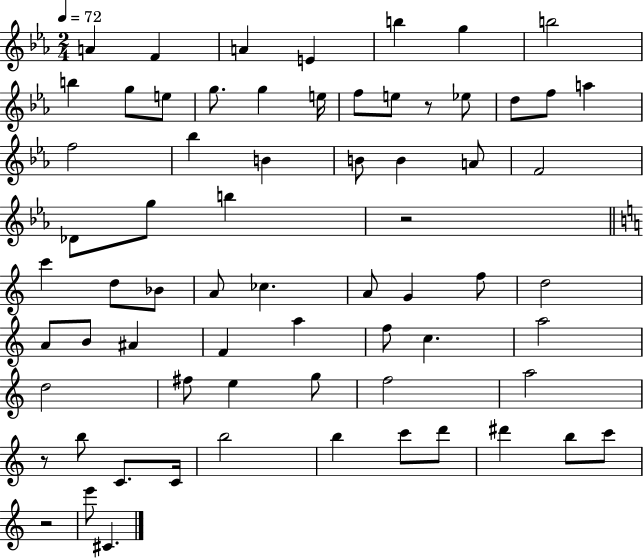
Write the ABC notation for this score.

X:1
T:
M:2/4
L:1/8
Q:1/4=72
K:Eb
=A2 F2 | =A2 =E2 | =b2 g2 | =b4 |
=b2 g =e | g3/2 g2 =e/2 | f =e z _e | d f =a2 |
f4 | b2 =B2 | =B =B2 =A | F4 |
_D g =b2 | z4 ||
K:C
c'2 d _B | A _c3 | A G2 f | d4 |
A B ^A2 | F2 a2 | f c3 | a4 |
d4 | ^f e2 g | f4 | a4 |
z b C3/2 C/2 | b4 | b2 c' d' | ^d'2 b c' |
z4 | e' ^C3 |]